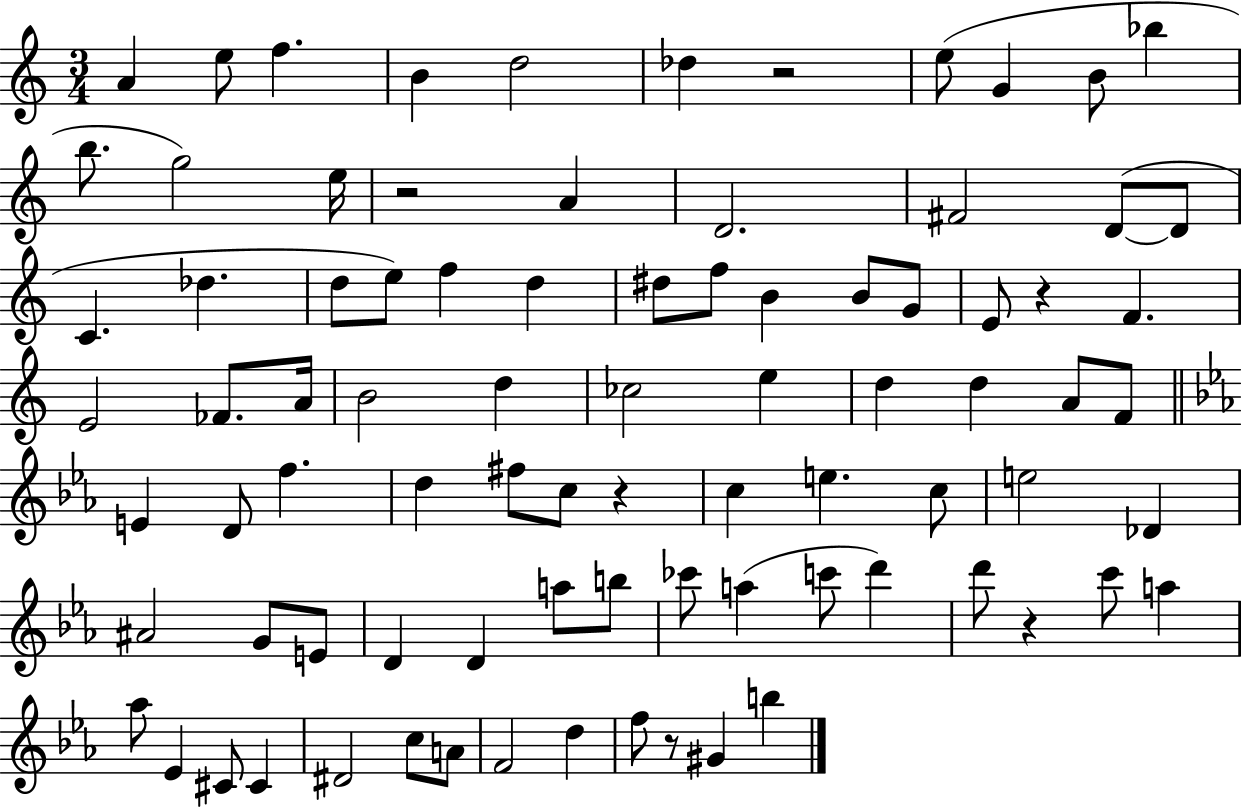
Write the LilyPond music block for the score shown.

{
  \clef treble
  \numericTimeSignature
  \time 3/4
  \key c \major
  a'4 e''8 f''4. | b'4 d''2 | des''4 r2 | e''8( g'4 b'8 bes''4 | \break b''8. g''2) e''16 | r2 a'4 | d'2. | fis'2 d'8~( d'8 | \break c'4. des''4. | d''8 e''8) f''4 d''4 | dis''8 f''8 b'4 b'8 g'8 | e'8 r4 f'4. | \break e'2 fes'8. a'16 | b'2 d''4 | ces''2 e''4 | d''4 d''4 a'8 f'8 | \break \bar "||" \break \key c \minor e'4 d'8 f''4. | d''4 fis''8 c''8 r4 | c''4 e''4. c''8 | e''2 des'4 | \break ais'2 g'8 e'8 | d'4 d'4 a''8 b''8 | ces'''8 a''4( c'''8 d'''4) | d'''8 r4 c'''8 a''4 | \break aes''8 ees'4 cis'8 cis'4 | dis'2 c''8 a'8 | f'2 d''4 | f''8 r8 gis'4 b''4 | \break \bar "|."
}